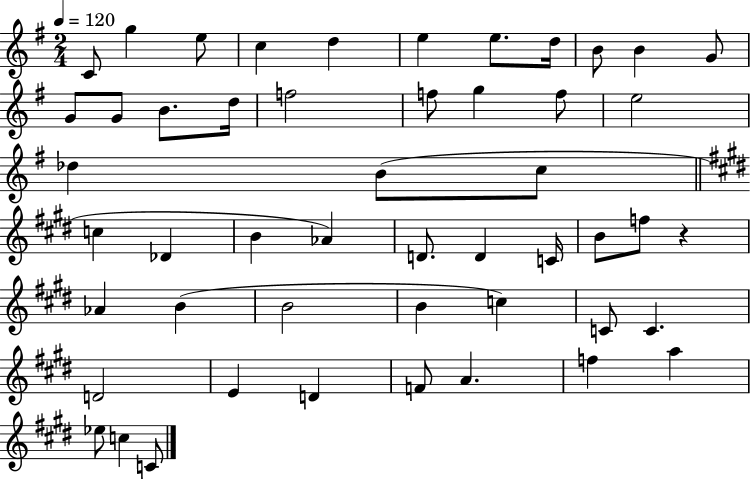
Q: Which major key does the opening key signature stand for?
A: G major